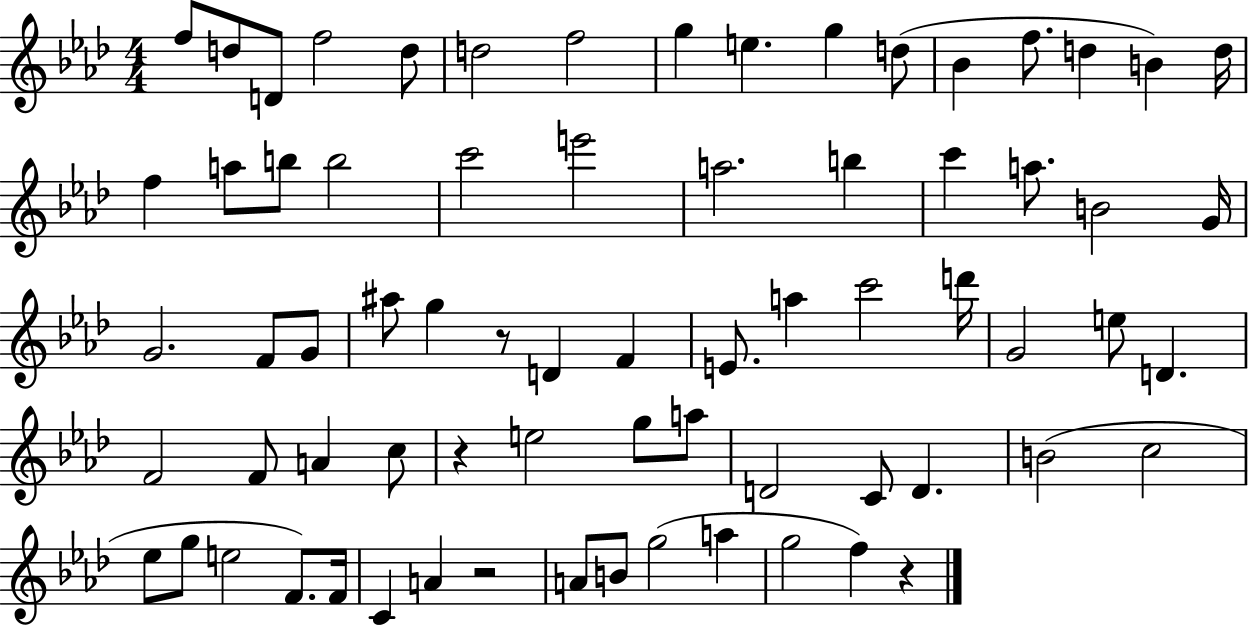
F5/e D5/e D4/e F5/h D5/e D5/h F5/h G5/q E5/q. G5/q D5/e Bb4/q F5/e. D5/q B4/q D5/s F5/q A5/e B5/e B5/h C6/h E6/h A5/h. B5/q C6/q A5/e. B4/h G4/s G4/h. F4/e G4/e A#5/e G5/q R/e D4/q F4/q E4/e. A5/q C6/h D6/s G4/h E5/e D4/q. F4/h F4/e A4/q C5/e R/q E5/h G5/e A5/e D4/h C4/e D4/q. B4/h C5/h Eb5/e G5/e E5/h F4/e. F4/s C4/q A4/q R/h A4/e B4/e G5/h A5/q G5/h F5/q R/q